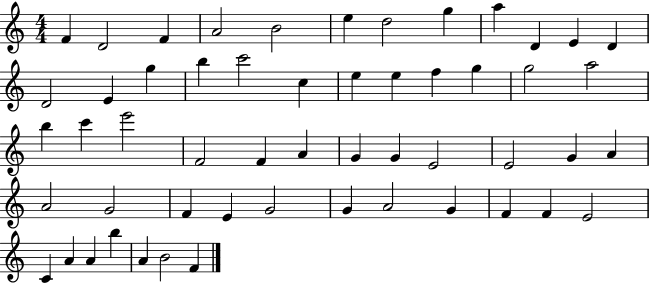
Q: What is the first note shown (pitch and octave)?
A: F4